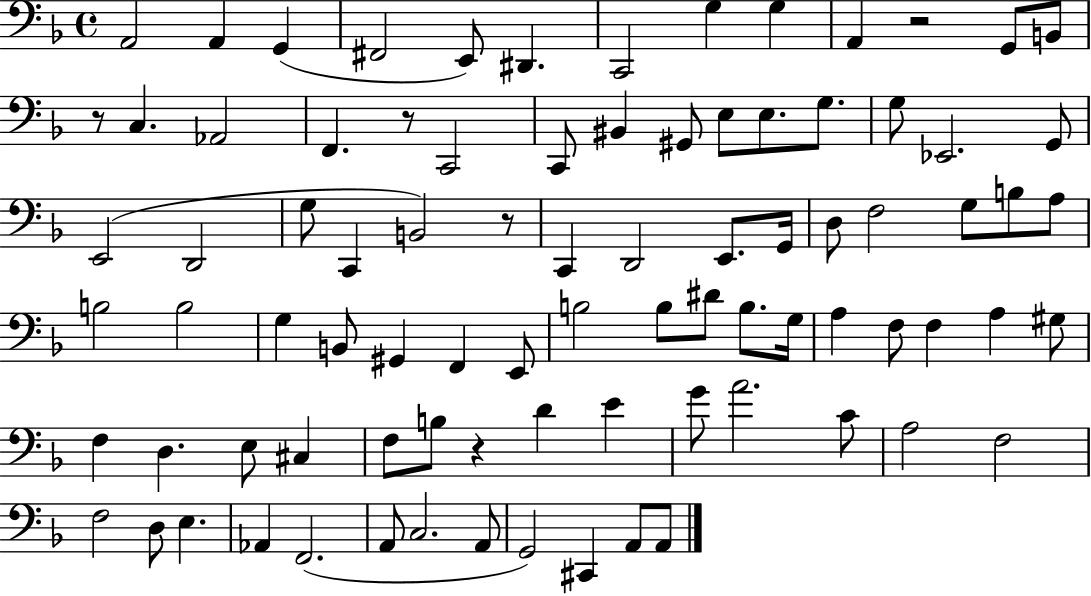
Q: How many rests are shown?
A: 5